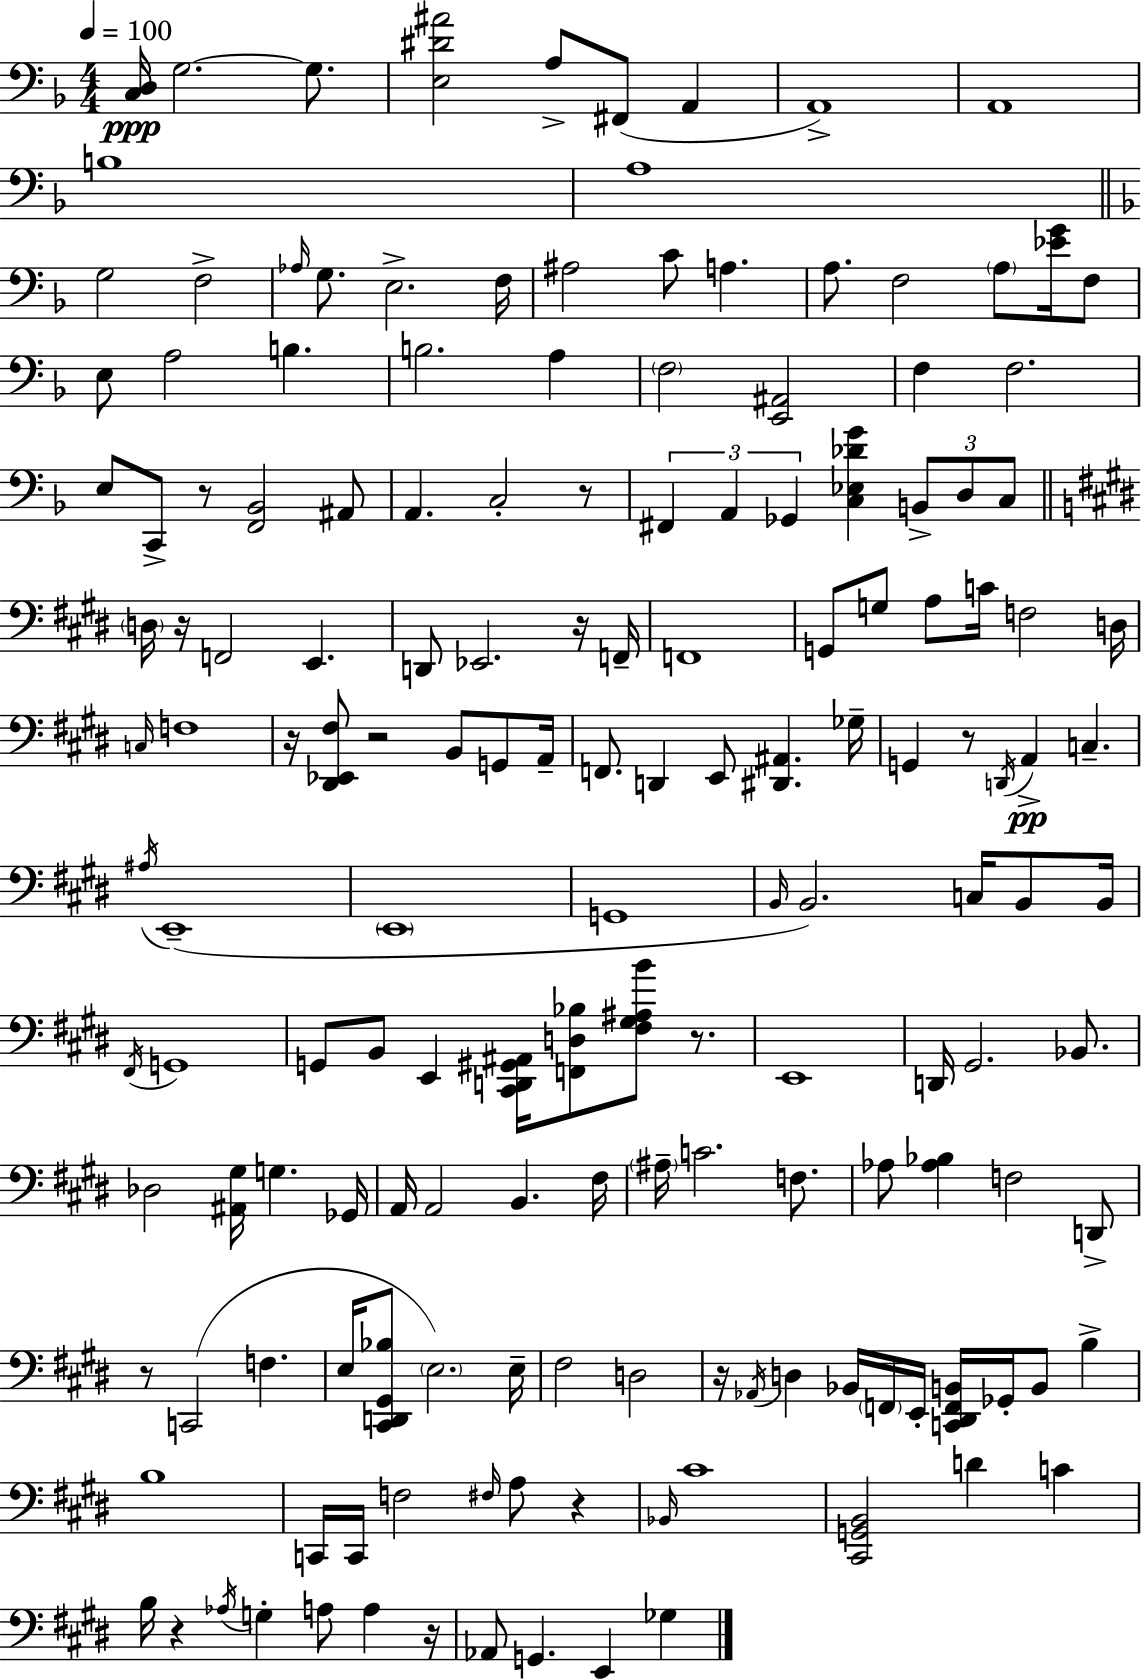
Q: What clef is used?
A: bass